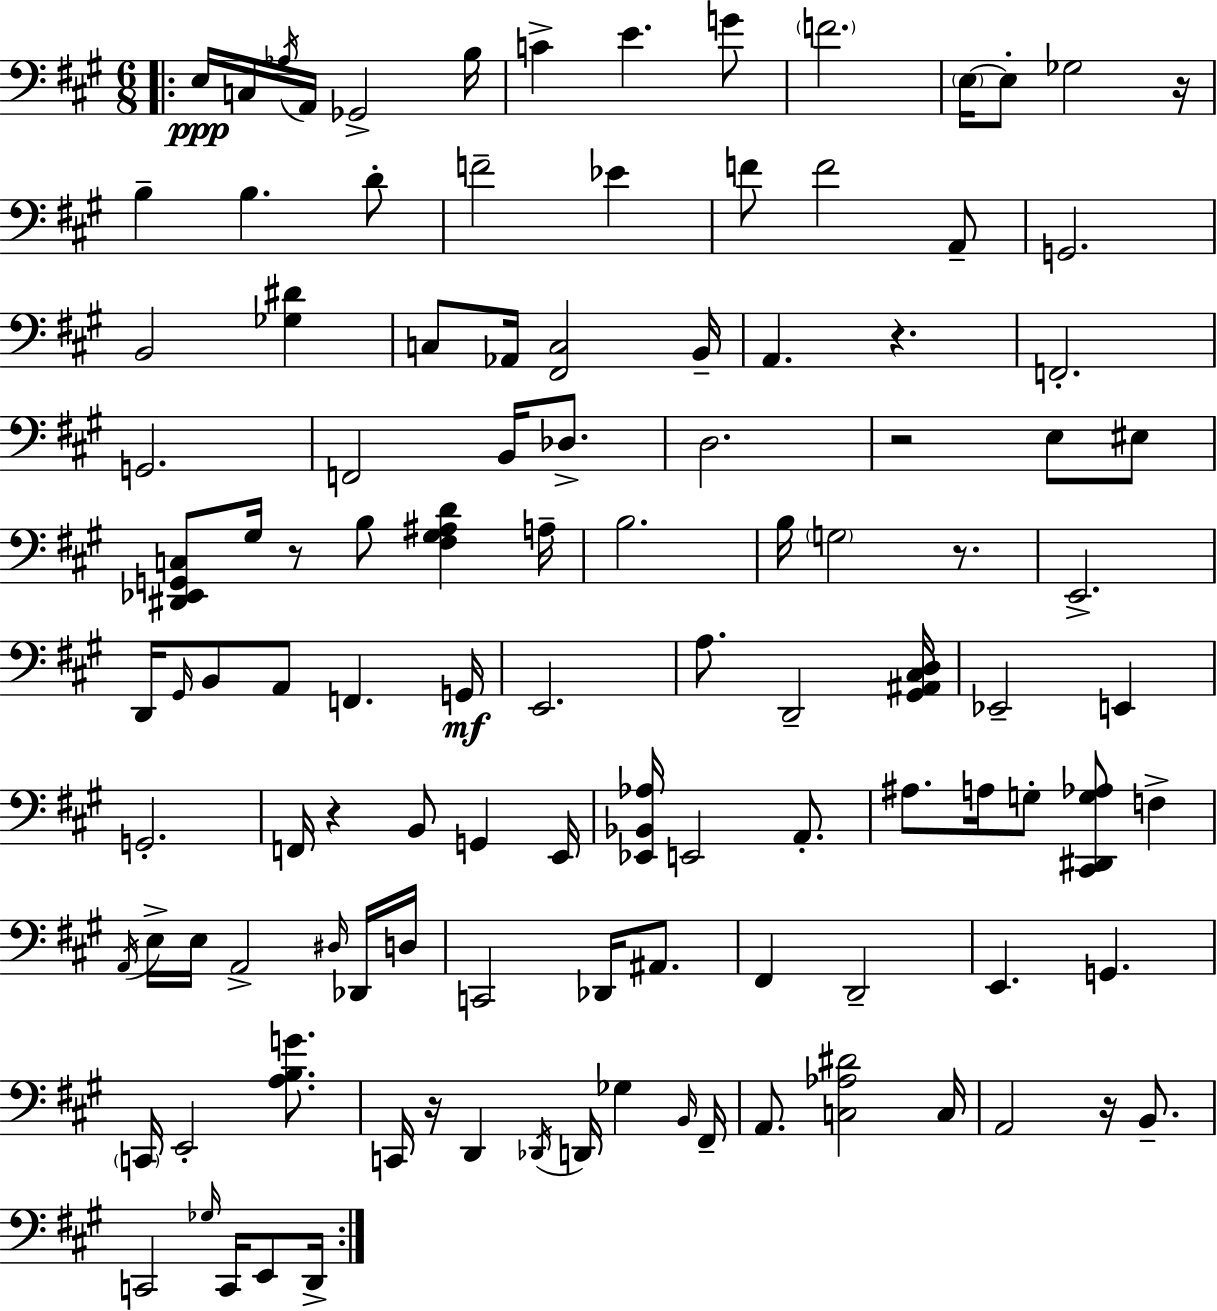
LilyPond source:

{
  \clef bass
  \numericTimeSignature
  \time 6/8
  \key a \major
  \repeat volta 2 { \bar ".|:" e16\ppp c16 \acciaccatura { aes16 } a,16 ges,2-> b16 | c'4-> e'4. g'8 | \parenthesize f'2. | \parenthesize e16~ e8-. ges2 r16 | \break b4-- b4. d'8-. | f'2-- ees'4 | f'8 f'2 a,8-- | g,2. | \break b,2 <ges dis'>4 | c8 aes,16 <fis, c>2 b,16-- | a,4. r4. | f,2.-. | \break g,2. | f,2 b,16 des8.-> | d2. | r2 e8 eis8 | \break <dis, ees, g, c>8 gis16 r8 b8 <fis gis ais d'>4 a16-- | b2. | b16 \parenthesize g2 r8. | e,2.-> | \break d,16 \grace { gis,16 } b,8 a,8 f,4. g,16\mf | e,2. | a8. d,2-- <gis, ais, cis d>16 | ees,2-- e,4 | \break g,2.-. | f,16 r4 b,8 g,4 e,16 | <ees, bes, aes>16 e,2 a,8.-. | ais8. a16 g8-. <cis, dis, g aes>8 f4-> | \break \acciaccatura { a,16 } e16-> e16 a,2-> \grace { dis16 } des,16 d16 | c,2 des,16 ais,8. | fis,4 d,2-- | e,4. g,4. | \break \parenthesize c,16 e,2-. <a b g'>8. | c,16 r16 d,4 \acciaccatura { des,16 } d,16 ges4 \grace { b,16 } fis,16-- | a,8. <c aes dis'>2 c16 | a,2 r16 b,8.-- | \break c,2 \grace { ges16 } c,16 e,8 d,16-> | }
}